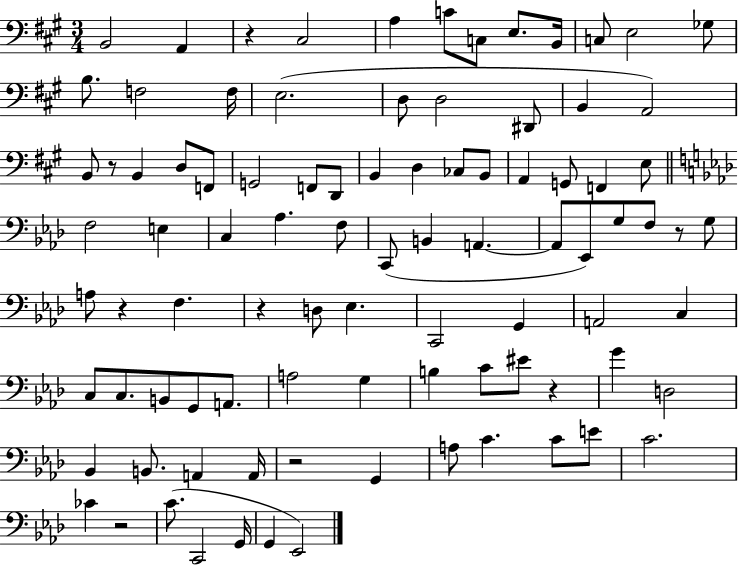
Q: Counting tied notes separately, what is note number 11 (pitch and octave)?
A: Gb3